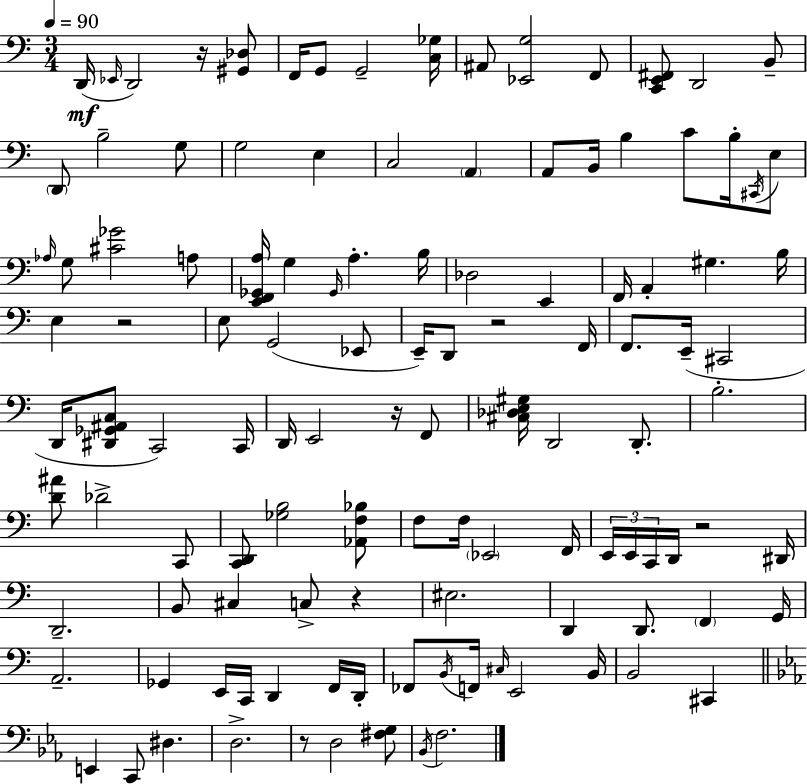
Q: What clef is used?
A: bass